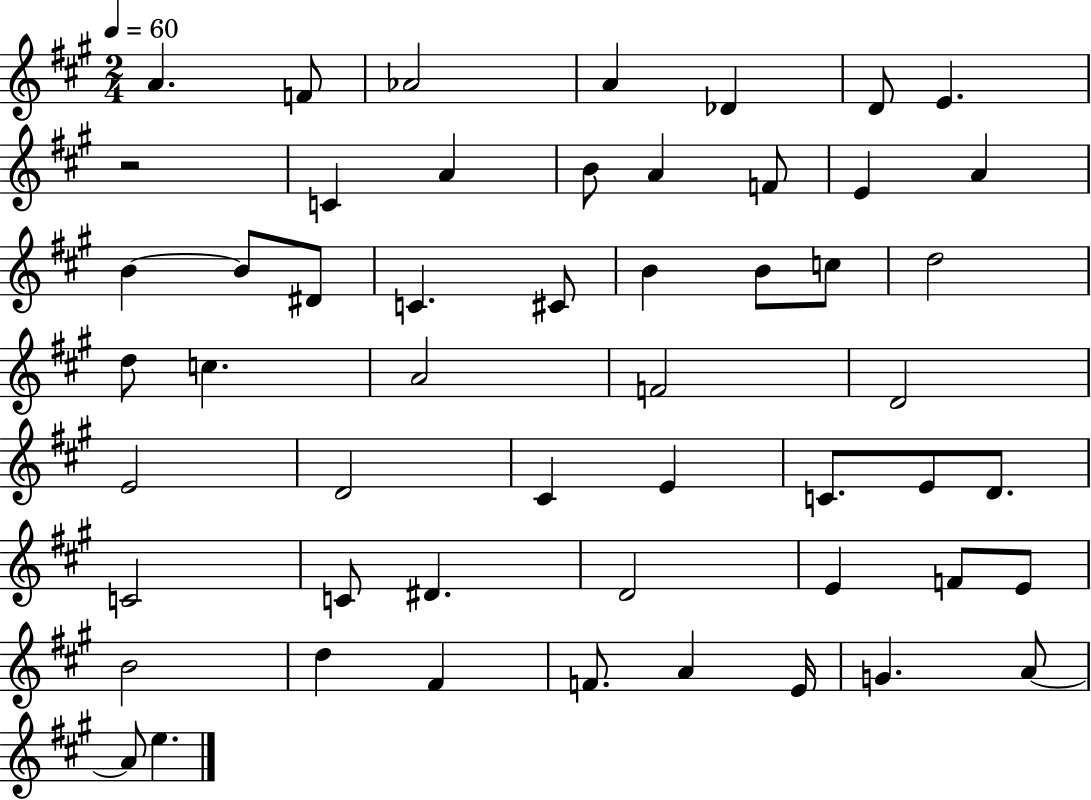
X:1
T:
M:2/4
L:1/8
Q:1/4=60
K:A
A3 =F | _A4 | A2 _D2 | D E3 |
z4 | =C2 A2 | B A2 =F | E2 A2 |
B2- B ^D | =C3 ^C | B2 B =c | d4 |
d =c3 | A4 | =F4 | D4 |
E4 | D4 | C2 E2 | =C3/2 E D3/2 |
=C4 | =C ^D3 | D4 | E2 =F E |
B4 | d2 F2 | =F3/2 A2 E/2 | =G3 A- |
A e3 |]